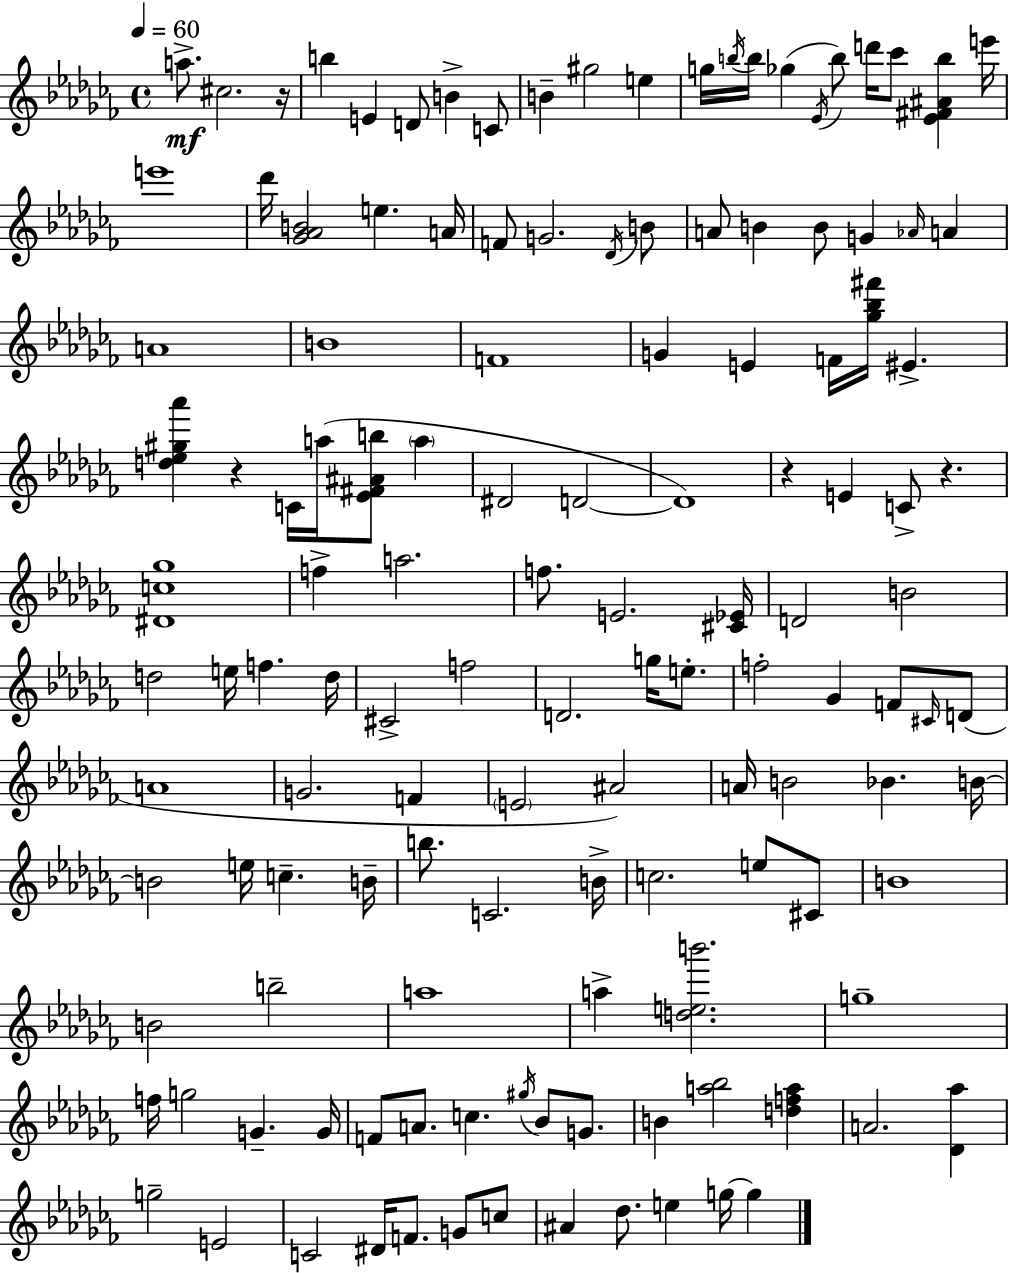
A5/e. C#5/h. R/s B5/q E4/q D4/e B4/q C4/e B4/q G#5/h E5/q G5/s {B5/s} B5/s Gb5/q {Eb4/s} B5/e D6/s Cb6/e [Eb4,F#4,A#4,B5]/q E6/s E6/w Db6/s [Gb4,Ab4,B4]/h E5/q. A4/s F4/e G4/h. {Db4/s} B4/e A4/e B4/q B4/e G4/q {Ab4/s} A4/q A4/w B4/w F4/w G4/q E4/q F4/s [Gb5,Bb5,F#6]/s E#4/q. [D5,Eb5,G#5,Ab6]/q R/q C4/s A5/s [Eb4,F#4,A#4,B5]/e A5/q D#4/h D4/h D4/w R/q E4/q C4/e R/q. [D#4,C5,Gb5]/w F5/q A5/h. F5/e. E4/h. [C#4,Eb4]/s D4/h B4/h D5/h E5/s F5/q. D5/s C#4/h F5/h D4/h. G5/s E5/e. F5/h Gb4/q F4/e {C#4/s} D4/e A4/w G4/h. F4/q E4/h A#4/h A4/s B4/h Bb4/q. B4/s B4/h E5/s C5/q. B4/s B5/e. C4/h. B4/s C5/h. E5/e C#4/e B4/w B4/h B5/h A5/w A5/q [D5,E5,B6]/h. G5/w F5/s G5/h G4/q. G4/s F4/e A4/e. C5/q. {G#5/s} Bb4/e G4/e. B4/q [A5,Bb5]/h [D5,F5,A5]/q A4/h. [Db4,Ab5]/q G5/h E4/h C4/h D#4/s F4/e. G4/e C5/e A#4/q Db5/e. E5/q G5/s G5/q